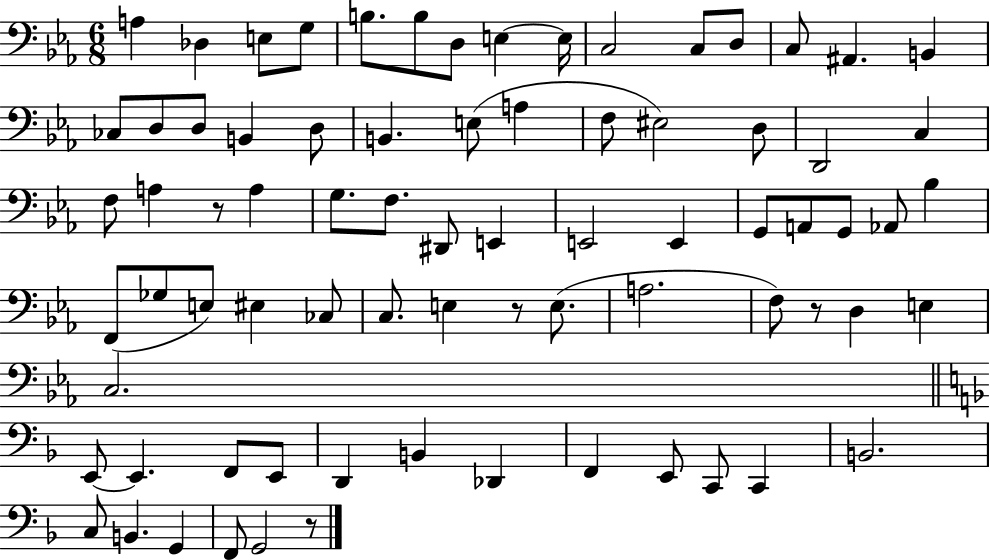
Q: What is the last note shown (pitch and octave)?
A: G2